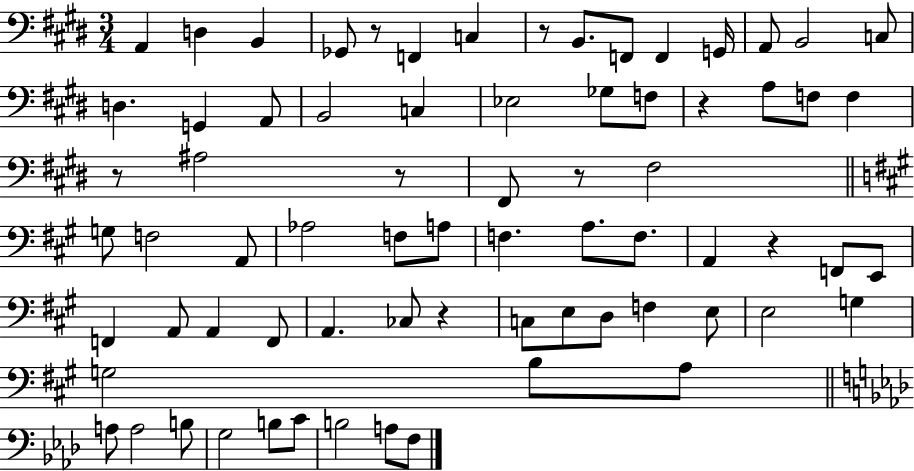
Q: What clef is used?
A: bass